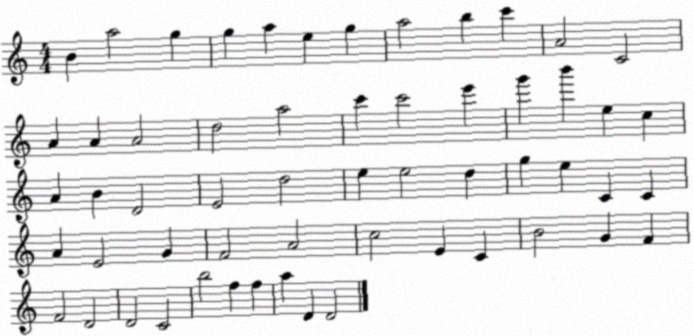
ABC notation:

X:1
T:
M:4/4
L:1/8
K:C
B2 a4 g2 | g2 a2 e2 g2 | a4 b2 c'2 | A4 C4 |
A2 A2 A4 | d4 a4 | c'2 c'4 e'2 | g'2 b'2 e2 c2 |
A2 B2 D4 | E4 d4 | e2 e4 d2 | g2 e2 C2 C2 |
A2 E4 G2 | F4 A4 | c4 E2 C2 | B4 G2 F2 |
F4 D4 | D4 C4 | b4 f2 f2 | a2 D2 D4 |]